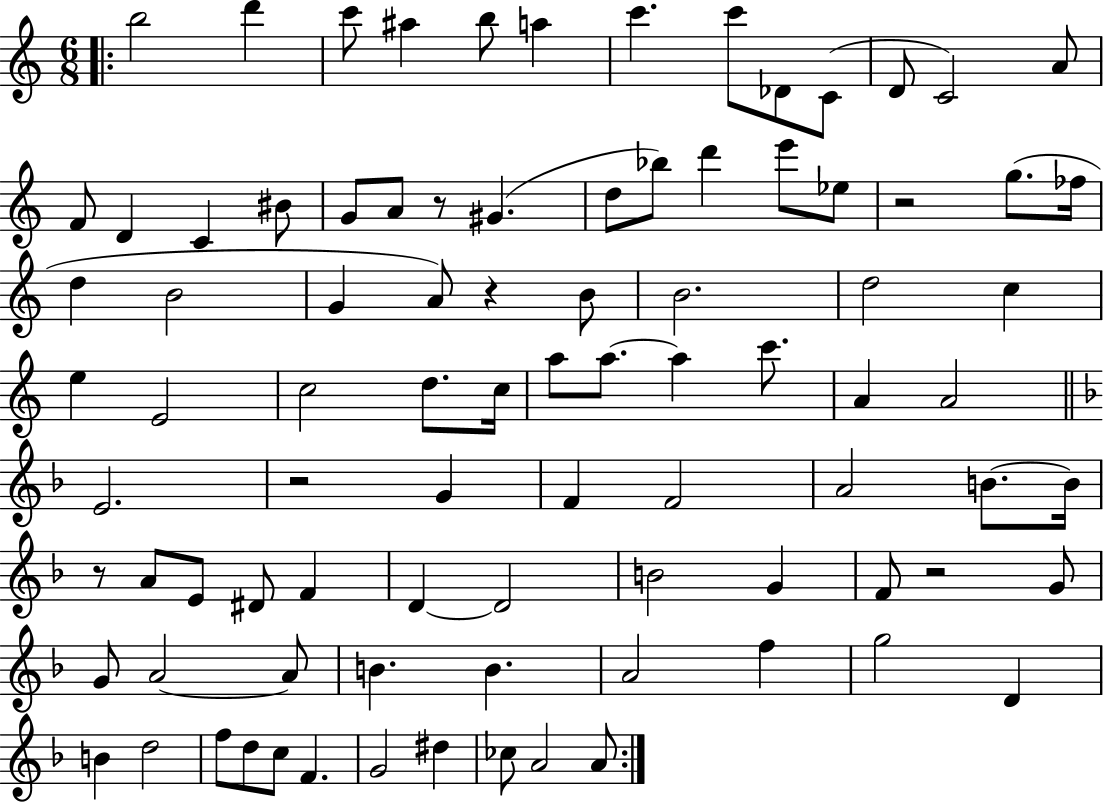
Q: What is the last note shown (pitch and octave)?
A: A4